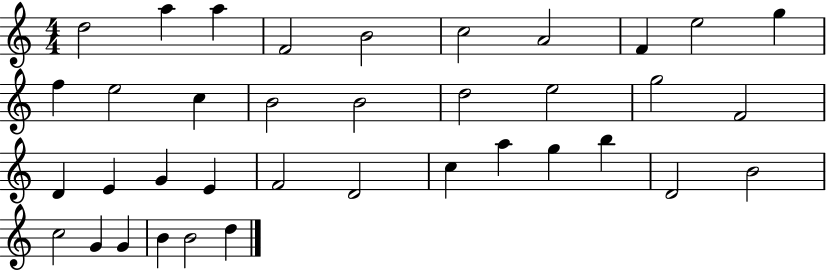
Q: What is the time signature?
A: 4/4